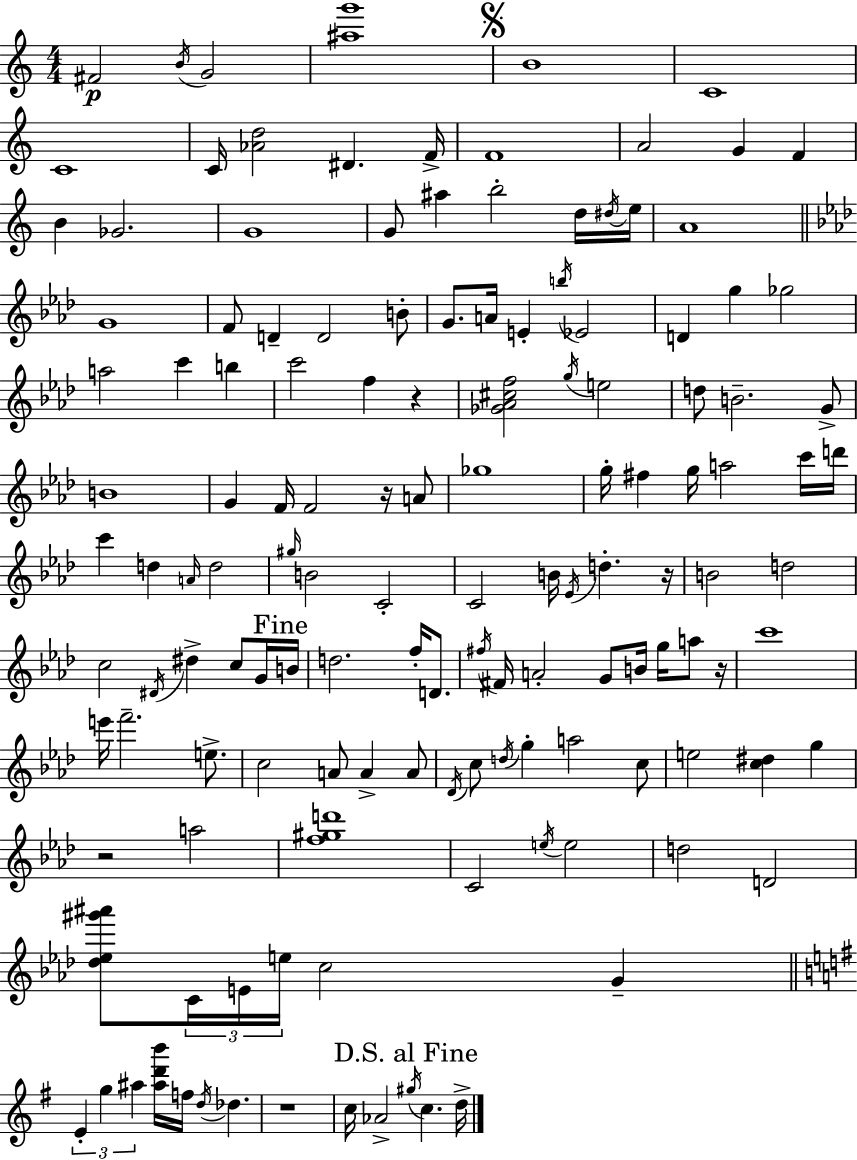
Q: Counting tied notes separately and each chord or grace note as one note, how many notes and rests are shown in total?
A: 138